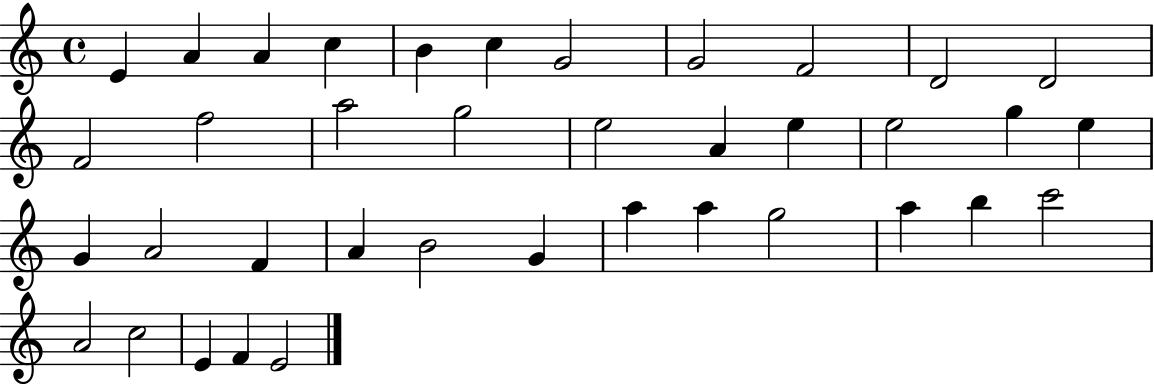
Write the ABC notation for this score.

X:1
T:
M:C
L:1/8
K:C
E2 A2 A2 c2 | B2 c2 G4 | G4 F4 | D4 D4 |
F4 f4 | a4 g4 | e4 A2 e2 | e4 g2 e2 |
G2 A4 F2 | A2 B4 G2 | a2 a2 g4 | a2 b2 c'4 |
A4 c4 | E2 F2 E4 |]